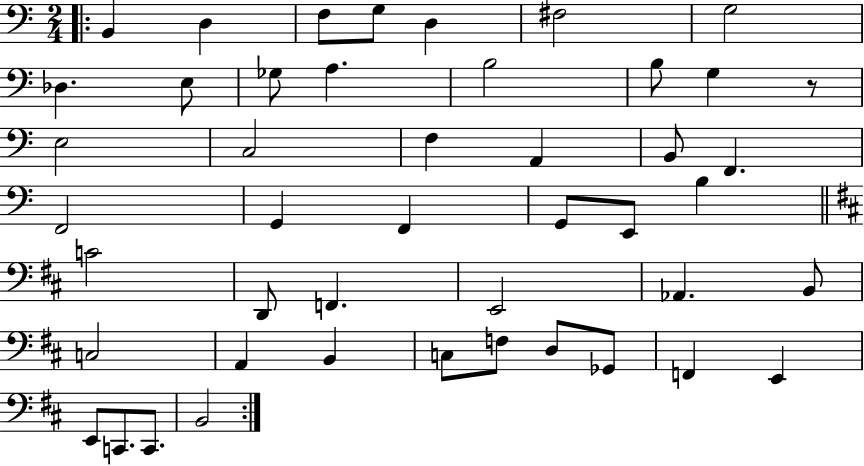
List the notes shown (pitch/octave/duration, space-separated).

B2/q D3/q F3/e G3/e D3/q F#3/h G3/h Db3/q. E3/e Gb3/e A3/q. B3/h B3/e G3/q R/e E3/h C3/h F3/q A2/q B2/e F2/q. F2/h G2/q F2/q G2/e E2/e B3/q C4/h D2/e F2/q. E2/h Ab2/q. B2/e C3/h A2/q B2/q C3/e F3/e D3/e Gb2/e F2/q E2/q E2/e C2/e. C2/e. B2/h